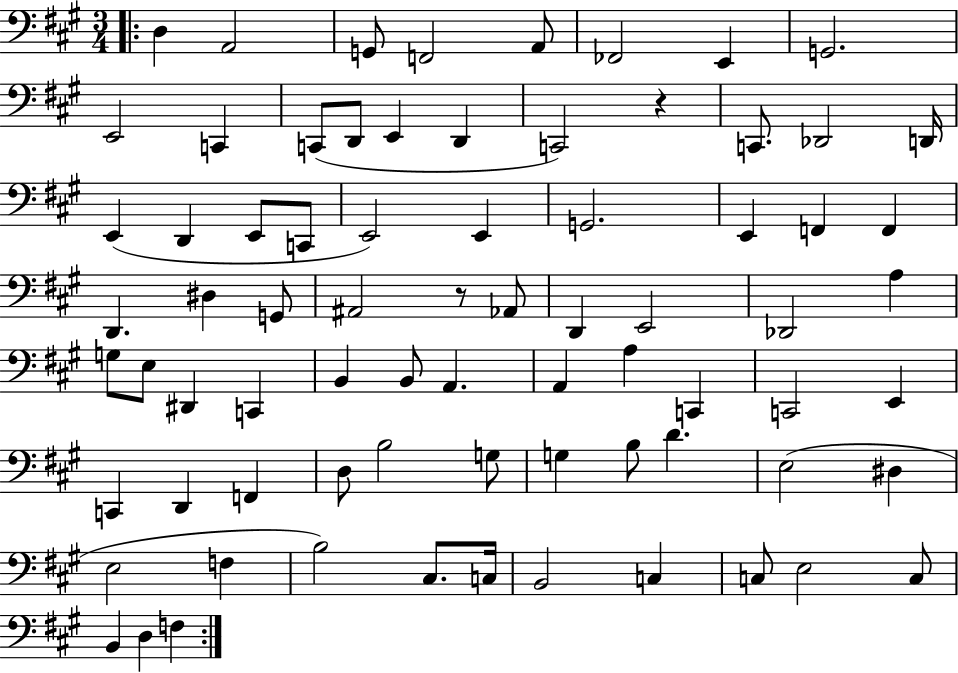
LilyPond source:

{
  \clef bass
  \numericTimeSignature
  \time 3/4
  \key a \major
  \repeat volta 2 { \bar ".|:" d4 a,2 | g,8 f,2 a,8 | fes,2 e,4 | g,2. | \break e,2 c,4 | c,8( d,8 e,4 d,4 | c,2) r4 | c,8. des,2 d,16 | \break e,4( d,4 e,8 c,8 | e,2) e,4 | g,2. | e,4 f,4 f,4 | \break d,4. dis4 g,8 | ais,2 r8 aes,8 | d,4 e,2 | des,2 a4 | \break g8 e8 dis,4 c,4 | b,4 b,8 a,4. | a,4 a4 c,4 | c,2 e,4 | \break c,4 d,4 f,4 | d8 b2 g8 | g4 b8 d'4. | e2( dis4 | \break e2 f4 | b2) cis8. c16 | b,2 c4 | c8 e2 c8 | \break b,4 d4 f4 | }
}